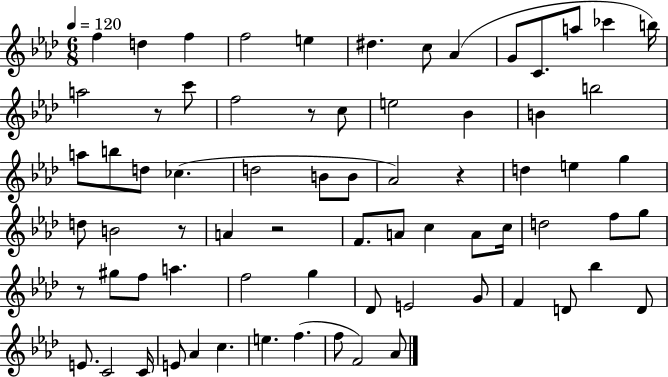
{
  \clef treble
  \numericTimeSignature
  \time 6/8
  \key aes \major
  \tempo 4 = 120
  f''4 d''4 f''4 | f''2 e''4 | dis''4. c''8 aes'4( | g'8 c'8. a''8 ces'''4 b''16) | \break a''2 r8 c'''8 | f''2 r8 c''8 | e''2 bes'4 | b'4 b''2 | \break a''8 b''8 d''8 ces''4.( | d''2 b'8 b'8 | aes'2) r4 | d''4 e''4 g''4 | \break d''8 b'2 r8 | a'4 r2 | f'8. a'8 c''4 a'8 c''16 | d''2 f''8 g''8 | \break r8 gis''8 f''8 a''4. | f''2 g''4 | des'8 e'2 g'8 | f'4 d'8 bes''4 d'8 | \break e'8. c'2 c'16 | e'8 aes'4 c''4. | e''4. f''4.( | f''8 f'2) aes'8 | \break \bar "|."
}